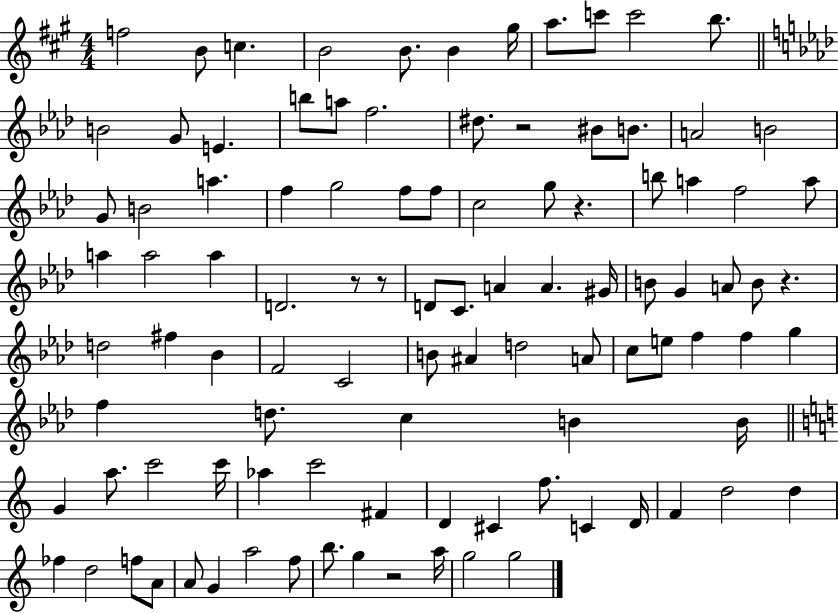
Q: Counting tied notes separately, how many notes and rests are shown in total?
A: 101